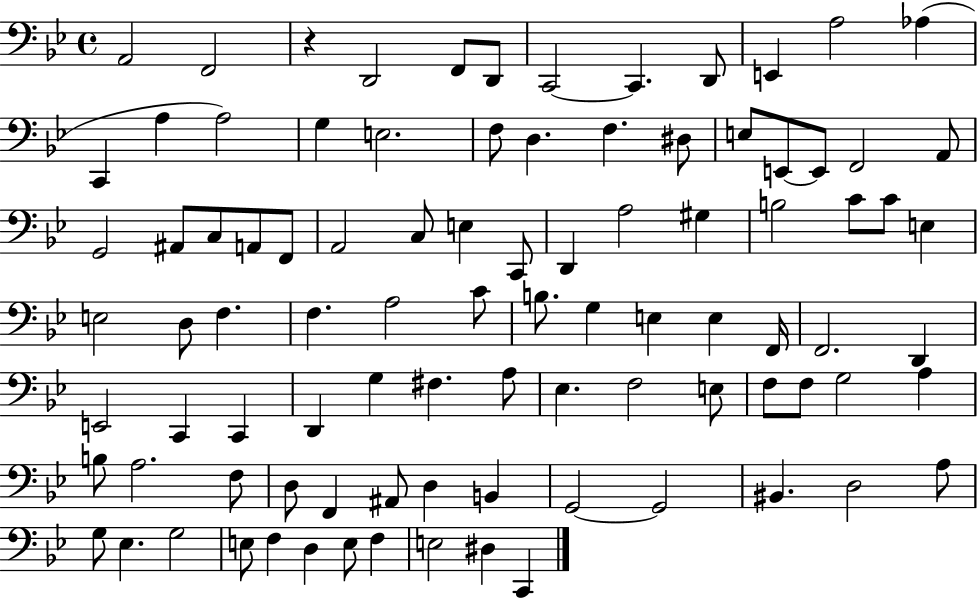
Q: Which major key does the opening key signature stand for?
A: Bb major